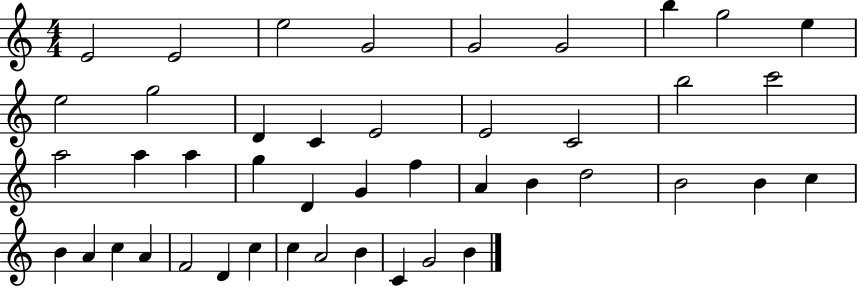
X:1
T:
M:4/4
L:1/8
K:C
E4 E4 | e4 G4 | G4 G4 | b2 g4 e2 |
e4 g4 | D2 C2 E4 | E4 C4 | b4 c'4 |
a4 a2 a2 | g2 D2 G2 f2 | A2 B2 d4 | B4 B2 c2 |
B2 A2 c2 A2 | F4 D2 c2 | c2 A4 B2 | C2 G4 B2 |]